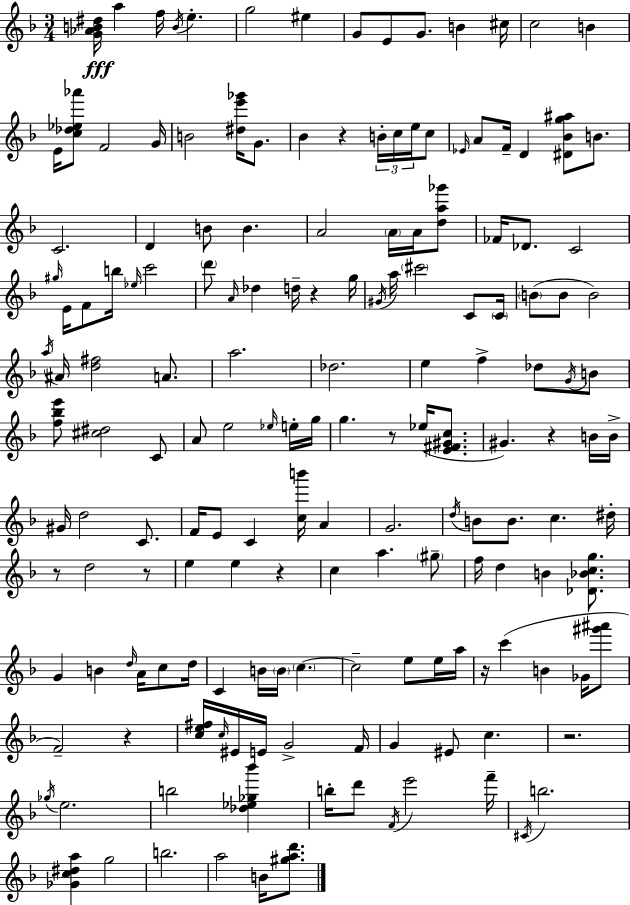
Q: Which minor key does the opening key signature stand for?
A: D minor